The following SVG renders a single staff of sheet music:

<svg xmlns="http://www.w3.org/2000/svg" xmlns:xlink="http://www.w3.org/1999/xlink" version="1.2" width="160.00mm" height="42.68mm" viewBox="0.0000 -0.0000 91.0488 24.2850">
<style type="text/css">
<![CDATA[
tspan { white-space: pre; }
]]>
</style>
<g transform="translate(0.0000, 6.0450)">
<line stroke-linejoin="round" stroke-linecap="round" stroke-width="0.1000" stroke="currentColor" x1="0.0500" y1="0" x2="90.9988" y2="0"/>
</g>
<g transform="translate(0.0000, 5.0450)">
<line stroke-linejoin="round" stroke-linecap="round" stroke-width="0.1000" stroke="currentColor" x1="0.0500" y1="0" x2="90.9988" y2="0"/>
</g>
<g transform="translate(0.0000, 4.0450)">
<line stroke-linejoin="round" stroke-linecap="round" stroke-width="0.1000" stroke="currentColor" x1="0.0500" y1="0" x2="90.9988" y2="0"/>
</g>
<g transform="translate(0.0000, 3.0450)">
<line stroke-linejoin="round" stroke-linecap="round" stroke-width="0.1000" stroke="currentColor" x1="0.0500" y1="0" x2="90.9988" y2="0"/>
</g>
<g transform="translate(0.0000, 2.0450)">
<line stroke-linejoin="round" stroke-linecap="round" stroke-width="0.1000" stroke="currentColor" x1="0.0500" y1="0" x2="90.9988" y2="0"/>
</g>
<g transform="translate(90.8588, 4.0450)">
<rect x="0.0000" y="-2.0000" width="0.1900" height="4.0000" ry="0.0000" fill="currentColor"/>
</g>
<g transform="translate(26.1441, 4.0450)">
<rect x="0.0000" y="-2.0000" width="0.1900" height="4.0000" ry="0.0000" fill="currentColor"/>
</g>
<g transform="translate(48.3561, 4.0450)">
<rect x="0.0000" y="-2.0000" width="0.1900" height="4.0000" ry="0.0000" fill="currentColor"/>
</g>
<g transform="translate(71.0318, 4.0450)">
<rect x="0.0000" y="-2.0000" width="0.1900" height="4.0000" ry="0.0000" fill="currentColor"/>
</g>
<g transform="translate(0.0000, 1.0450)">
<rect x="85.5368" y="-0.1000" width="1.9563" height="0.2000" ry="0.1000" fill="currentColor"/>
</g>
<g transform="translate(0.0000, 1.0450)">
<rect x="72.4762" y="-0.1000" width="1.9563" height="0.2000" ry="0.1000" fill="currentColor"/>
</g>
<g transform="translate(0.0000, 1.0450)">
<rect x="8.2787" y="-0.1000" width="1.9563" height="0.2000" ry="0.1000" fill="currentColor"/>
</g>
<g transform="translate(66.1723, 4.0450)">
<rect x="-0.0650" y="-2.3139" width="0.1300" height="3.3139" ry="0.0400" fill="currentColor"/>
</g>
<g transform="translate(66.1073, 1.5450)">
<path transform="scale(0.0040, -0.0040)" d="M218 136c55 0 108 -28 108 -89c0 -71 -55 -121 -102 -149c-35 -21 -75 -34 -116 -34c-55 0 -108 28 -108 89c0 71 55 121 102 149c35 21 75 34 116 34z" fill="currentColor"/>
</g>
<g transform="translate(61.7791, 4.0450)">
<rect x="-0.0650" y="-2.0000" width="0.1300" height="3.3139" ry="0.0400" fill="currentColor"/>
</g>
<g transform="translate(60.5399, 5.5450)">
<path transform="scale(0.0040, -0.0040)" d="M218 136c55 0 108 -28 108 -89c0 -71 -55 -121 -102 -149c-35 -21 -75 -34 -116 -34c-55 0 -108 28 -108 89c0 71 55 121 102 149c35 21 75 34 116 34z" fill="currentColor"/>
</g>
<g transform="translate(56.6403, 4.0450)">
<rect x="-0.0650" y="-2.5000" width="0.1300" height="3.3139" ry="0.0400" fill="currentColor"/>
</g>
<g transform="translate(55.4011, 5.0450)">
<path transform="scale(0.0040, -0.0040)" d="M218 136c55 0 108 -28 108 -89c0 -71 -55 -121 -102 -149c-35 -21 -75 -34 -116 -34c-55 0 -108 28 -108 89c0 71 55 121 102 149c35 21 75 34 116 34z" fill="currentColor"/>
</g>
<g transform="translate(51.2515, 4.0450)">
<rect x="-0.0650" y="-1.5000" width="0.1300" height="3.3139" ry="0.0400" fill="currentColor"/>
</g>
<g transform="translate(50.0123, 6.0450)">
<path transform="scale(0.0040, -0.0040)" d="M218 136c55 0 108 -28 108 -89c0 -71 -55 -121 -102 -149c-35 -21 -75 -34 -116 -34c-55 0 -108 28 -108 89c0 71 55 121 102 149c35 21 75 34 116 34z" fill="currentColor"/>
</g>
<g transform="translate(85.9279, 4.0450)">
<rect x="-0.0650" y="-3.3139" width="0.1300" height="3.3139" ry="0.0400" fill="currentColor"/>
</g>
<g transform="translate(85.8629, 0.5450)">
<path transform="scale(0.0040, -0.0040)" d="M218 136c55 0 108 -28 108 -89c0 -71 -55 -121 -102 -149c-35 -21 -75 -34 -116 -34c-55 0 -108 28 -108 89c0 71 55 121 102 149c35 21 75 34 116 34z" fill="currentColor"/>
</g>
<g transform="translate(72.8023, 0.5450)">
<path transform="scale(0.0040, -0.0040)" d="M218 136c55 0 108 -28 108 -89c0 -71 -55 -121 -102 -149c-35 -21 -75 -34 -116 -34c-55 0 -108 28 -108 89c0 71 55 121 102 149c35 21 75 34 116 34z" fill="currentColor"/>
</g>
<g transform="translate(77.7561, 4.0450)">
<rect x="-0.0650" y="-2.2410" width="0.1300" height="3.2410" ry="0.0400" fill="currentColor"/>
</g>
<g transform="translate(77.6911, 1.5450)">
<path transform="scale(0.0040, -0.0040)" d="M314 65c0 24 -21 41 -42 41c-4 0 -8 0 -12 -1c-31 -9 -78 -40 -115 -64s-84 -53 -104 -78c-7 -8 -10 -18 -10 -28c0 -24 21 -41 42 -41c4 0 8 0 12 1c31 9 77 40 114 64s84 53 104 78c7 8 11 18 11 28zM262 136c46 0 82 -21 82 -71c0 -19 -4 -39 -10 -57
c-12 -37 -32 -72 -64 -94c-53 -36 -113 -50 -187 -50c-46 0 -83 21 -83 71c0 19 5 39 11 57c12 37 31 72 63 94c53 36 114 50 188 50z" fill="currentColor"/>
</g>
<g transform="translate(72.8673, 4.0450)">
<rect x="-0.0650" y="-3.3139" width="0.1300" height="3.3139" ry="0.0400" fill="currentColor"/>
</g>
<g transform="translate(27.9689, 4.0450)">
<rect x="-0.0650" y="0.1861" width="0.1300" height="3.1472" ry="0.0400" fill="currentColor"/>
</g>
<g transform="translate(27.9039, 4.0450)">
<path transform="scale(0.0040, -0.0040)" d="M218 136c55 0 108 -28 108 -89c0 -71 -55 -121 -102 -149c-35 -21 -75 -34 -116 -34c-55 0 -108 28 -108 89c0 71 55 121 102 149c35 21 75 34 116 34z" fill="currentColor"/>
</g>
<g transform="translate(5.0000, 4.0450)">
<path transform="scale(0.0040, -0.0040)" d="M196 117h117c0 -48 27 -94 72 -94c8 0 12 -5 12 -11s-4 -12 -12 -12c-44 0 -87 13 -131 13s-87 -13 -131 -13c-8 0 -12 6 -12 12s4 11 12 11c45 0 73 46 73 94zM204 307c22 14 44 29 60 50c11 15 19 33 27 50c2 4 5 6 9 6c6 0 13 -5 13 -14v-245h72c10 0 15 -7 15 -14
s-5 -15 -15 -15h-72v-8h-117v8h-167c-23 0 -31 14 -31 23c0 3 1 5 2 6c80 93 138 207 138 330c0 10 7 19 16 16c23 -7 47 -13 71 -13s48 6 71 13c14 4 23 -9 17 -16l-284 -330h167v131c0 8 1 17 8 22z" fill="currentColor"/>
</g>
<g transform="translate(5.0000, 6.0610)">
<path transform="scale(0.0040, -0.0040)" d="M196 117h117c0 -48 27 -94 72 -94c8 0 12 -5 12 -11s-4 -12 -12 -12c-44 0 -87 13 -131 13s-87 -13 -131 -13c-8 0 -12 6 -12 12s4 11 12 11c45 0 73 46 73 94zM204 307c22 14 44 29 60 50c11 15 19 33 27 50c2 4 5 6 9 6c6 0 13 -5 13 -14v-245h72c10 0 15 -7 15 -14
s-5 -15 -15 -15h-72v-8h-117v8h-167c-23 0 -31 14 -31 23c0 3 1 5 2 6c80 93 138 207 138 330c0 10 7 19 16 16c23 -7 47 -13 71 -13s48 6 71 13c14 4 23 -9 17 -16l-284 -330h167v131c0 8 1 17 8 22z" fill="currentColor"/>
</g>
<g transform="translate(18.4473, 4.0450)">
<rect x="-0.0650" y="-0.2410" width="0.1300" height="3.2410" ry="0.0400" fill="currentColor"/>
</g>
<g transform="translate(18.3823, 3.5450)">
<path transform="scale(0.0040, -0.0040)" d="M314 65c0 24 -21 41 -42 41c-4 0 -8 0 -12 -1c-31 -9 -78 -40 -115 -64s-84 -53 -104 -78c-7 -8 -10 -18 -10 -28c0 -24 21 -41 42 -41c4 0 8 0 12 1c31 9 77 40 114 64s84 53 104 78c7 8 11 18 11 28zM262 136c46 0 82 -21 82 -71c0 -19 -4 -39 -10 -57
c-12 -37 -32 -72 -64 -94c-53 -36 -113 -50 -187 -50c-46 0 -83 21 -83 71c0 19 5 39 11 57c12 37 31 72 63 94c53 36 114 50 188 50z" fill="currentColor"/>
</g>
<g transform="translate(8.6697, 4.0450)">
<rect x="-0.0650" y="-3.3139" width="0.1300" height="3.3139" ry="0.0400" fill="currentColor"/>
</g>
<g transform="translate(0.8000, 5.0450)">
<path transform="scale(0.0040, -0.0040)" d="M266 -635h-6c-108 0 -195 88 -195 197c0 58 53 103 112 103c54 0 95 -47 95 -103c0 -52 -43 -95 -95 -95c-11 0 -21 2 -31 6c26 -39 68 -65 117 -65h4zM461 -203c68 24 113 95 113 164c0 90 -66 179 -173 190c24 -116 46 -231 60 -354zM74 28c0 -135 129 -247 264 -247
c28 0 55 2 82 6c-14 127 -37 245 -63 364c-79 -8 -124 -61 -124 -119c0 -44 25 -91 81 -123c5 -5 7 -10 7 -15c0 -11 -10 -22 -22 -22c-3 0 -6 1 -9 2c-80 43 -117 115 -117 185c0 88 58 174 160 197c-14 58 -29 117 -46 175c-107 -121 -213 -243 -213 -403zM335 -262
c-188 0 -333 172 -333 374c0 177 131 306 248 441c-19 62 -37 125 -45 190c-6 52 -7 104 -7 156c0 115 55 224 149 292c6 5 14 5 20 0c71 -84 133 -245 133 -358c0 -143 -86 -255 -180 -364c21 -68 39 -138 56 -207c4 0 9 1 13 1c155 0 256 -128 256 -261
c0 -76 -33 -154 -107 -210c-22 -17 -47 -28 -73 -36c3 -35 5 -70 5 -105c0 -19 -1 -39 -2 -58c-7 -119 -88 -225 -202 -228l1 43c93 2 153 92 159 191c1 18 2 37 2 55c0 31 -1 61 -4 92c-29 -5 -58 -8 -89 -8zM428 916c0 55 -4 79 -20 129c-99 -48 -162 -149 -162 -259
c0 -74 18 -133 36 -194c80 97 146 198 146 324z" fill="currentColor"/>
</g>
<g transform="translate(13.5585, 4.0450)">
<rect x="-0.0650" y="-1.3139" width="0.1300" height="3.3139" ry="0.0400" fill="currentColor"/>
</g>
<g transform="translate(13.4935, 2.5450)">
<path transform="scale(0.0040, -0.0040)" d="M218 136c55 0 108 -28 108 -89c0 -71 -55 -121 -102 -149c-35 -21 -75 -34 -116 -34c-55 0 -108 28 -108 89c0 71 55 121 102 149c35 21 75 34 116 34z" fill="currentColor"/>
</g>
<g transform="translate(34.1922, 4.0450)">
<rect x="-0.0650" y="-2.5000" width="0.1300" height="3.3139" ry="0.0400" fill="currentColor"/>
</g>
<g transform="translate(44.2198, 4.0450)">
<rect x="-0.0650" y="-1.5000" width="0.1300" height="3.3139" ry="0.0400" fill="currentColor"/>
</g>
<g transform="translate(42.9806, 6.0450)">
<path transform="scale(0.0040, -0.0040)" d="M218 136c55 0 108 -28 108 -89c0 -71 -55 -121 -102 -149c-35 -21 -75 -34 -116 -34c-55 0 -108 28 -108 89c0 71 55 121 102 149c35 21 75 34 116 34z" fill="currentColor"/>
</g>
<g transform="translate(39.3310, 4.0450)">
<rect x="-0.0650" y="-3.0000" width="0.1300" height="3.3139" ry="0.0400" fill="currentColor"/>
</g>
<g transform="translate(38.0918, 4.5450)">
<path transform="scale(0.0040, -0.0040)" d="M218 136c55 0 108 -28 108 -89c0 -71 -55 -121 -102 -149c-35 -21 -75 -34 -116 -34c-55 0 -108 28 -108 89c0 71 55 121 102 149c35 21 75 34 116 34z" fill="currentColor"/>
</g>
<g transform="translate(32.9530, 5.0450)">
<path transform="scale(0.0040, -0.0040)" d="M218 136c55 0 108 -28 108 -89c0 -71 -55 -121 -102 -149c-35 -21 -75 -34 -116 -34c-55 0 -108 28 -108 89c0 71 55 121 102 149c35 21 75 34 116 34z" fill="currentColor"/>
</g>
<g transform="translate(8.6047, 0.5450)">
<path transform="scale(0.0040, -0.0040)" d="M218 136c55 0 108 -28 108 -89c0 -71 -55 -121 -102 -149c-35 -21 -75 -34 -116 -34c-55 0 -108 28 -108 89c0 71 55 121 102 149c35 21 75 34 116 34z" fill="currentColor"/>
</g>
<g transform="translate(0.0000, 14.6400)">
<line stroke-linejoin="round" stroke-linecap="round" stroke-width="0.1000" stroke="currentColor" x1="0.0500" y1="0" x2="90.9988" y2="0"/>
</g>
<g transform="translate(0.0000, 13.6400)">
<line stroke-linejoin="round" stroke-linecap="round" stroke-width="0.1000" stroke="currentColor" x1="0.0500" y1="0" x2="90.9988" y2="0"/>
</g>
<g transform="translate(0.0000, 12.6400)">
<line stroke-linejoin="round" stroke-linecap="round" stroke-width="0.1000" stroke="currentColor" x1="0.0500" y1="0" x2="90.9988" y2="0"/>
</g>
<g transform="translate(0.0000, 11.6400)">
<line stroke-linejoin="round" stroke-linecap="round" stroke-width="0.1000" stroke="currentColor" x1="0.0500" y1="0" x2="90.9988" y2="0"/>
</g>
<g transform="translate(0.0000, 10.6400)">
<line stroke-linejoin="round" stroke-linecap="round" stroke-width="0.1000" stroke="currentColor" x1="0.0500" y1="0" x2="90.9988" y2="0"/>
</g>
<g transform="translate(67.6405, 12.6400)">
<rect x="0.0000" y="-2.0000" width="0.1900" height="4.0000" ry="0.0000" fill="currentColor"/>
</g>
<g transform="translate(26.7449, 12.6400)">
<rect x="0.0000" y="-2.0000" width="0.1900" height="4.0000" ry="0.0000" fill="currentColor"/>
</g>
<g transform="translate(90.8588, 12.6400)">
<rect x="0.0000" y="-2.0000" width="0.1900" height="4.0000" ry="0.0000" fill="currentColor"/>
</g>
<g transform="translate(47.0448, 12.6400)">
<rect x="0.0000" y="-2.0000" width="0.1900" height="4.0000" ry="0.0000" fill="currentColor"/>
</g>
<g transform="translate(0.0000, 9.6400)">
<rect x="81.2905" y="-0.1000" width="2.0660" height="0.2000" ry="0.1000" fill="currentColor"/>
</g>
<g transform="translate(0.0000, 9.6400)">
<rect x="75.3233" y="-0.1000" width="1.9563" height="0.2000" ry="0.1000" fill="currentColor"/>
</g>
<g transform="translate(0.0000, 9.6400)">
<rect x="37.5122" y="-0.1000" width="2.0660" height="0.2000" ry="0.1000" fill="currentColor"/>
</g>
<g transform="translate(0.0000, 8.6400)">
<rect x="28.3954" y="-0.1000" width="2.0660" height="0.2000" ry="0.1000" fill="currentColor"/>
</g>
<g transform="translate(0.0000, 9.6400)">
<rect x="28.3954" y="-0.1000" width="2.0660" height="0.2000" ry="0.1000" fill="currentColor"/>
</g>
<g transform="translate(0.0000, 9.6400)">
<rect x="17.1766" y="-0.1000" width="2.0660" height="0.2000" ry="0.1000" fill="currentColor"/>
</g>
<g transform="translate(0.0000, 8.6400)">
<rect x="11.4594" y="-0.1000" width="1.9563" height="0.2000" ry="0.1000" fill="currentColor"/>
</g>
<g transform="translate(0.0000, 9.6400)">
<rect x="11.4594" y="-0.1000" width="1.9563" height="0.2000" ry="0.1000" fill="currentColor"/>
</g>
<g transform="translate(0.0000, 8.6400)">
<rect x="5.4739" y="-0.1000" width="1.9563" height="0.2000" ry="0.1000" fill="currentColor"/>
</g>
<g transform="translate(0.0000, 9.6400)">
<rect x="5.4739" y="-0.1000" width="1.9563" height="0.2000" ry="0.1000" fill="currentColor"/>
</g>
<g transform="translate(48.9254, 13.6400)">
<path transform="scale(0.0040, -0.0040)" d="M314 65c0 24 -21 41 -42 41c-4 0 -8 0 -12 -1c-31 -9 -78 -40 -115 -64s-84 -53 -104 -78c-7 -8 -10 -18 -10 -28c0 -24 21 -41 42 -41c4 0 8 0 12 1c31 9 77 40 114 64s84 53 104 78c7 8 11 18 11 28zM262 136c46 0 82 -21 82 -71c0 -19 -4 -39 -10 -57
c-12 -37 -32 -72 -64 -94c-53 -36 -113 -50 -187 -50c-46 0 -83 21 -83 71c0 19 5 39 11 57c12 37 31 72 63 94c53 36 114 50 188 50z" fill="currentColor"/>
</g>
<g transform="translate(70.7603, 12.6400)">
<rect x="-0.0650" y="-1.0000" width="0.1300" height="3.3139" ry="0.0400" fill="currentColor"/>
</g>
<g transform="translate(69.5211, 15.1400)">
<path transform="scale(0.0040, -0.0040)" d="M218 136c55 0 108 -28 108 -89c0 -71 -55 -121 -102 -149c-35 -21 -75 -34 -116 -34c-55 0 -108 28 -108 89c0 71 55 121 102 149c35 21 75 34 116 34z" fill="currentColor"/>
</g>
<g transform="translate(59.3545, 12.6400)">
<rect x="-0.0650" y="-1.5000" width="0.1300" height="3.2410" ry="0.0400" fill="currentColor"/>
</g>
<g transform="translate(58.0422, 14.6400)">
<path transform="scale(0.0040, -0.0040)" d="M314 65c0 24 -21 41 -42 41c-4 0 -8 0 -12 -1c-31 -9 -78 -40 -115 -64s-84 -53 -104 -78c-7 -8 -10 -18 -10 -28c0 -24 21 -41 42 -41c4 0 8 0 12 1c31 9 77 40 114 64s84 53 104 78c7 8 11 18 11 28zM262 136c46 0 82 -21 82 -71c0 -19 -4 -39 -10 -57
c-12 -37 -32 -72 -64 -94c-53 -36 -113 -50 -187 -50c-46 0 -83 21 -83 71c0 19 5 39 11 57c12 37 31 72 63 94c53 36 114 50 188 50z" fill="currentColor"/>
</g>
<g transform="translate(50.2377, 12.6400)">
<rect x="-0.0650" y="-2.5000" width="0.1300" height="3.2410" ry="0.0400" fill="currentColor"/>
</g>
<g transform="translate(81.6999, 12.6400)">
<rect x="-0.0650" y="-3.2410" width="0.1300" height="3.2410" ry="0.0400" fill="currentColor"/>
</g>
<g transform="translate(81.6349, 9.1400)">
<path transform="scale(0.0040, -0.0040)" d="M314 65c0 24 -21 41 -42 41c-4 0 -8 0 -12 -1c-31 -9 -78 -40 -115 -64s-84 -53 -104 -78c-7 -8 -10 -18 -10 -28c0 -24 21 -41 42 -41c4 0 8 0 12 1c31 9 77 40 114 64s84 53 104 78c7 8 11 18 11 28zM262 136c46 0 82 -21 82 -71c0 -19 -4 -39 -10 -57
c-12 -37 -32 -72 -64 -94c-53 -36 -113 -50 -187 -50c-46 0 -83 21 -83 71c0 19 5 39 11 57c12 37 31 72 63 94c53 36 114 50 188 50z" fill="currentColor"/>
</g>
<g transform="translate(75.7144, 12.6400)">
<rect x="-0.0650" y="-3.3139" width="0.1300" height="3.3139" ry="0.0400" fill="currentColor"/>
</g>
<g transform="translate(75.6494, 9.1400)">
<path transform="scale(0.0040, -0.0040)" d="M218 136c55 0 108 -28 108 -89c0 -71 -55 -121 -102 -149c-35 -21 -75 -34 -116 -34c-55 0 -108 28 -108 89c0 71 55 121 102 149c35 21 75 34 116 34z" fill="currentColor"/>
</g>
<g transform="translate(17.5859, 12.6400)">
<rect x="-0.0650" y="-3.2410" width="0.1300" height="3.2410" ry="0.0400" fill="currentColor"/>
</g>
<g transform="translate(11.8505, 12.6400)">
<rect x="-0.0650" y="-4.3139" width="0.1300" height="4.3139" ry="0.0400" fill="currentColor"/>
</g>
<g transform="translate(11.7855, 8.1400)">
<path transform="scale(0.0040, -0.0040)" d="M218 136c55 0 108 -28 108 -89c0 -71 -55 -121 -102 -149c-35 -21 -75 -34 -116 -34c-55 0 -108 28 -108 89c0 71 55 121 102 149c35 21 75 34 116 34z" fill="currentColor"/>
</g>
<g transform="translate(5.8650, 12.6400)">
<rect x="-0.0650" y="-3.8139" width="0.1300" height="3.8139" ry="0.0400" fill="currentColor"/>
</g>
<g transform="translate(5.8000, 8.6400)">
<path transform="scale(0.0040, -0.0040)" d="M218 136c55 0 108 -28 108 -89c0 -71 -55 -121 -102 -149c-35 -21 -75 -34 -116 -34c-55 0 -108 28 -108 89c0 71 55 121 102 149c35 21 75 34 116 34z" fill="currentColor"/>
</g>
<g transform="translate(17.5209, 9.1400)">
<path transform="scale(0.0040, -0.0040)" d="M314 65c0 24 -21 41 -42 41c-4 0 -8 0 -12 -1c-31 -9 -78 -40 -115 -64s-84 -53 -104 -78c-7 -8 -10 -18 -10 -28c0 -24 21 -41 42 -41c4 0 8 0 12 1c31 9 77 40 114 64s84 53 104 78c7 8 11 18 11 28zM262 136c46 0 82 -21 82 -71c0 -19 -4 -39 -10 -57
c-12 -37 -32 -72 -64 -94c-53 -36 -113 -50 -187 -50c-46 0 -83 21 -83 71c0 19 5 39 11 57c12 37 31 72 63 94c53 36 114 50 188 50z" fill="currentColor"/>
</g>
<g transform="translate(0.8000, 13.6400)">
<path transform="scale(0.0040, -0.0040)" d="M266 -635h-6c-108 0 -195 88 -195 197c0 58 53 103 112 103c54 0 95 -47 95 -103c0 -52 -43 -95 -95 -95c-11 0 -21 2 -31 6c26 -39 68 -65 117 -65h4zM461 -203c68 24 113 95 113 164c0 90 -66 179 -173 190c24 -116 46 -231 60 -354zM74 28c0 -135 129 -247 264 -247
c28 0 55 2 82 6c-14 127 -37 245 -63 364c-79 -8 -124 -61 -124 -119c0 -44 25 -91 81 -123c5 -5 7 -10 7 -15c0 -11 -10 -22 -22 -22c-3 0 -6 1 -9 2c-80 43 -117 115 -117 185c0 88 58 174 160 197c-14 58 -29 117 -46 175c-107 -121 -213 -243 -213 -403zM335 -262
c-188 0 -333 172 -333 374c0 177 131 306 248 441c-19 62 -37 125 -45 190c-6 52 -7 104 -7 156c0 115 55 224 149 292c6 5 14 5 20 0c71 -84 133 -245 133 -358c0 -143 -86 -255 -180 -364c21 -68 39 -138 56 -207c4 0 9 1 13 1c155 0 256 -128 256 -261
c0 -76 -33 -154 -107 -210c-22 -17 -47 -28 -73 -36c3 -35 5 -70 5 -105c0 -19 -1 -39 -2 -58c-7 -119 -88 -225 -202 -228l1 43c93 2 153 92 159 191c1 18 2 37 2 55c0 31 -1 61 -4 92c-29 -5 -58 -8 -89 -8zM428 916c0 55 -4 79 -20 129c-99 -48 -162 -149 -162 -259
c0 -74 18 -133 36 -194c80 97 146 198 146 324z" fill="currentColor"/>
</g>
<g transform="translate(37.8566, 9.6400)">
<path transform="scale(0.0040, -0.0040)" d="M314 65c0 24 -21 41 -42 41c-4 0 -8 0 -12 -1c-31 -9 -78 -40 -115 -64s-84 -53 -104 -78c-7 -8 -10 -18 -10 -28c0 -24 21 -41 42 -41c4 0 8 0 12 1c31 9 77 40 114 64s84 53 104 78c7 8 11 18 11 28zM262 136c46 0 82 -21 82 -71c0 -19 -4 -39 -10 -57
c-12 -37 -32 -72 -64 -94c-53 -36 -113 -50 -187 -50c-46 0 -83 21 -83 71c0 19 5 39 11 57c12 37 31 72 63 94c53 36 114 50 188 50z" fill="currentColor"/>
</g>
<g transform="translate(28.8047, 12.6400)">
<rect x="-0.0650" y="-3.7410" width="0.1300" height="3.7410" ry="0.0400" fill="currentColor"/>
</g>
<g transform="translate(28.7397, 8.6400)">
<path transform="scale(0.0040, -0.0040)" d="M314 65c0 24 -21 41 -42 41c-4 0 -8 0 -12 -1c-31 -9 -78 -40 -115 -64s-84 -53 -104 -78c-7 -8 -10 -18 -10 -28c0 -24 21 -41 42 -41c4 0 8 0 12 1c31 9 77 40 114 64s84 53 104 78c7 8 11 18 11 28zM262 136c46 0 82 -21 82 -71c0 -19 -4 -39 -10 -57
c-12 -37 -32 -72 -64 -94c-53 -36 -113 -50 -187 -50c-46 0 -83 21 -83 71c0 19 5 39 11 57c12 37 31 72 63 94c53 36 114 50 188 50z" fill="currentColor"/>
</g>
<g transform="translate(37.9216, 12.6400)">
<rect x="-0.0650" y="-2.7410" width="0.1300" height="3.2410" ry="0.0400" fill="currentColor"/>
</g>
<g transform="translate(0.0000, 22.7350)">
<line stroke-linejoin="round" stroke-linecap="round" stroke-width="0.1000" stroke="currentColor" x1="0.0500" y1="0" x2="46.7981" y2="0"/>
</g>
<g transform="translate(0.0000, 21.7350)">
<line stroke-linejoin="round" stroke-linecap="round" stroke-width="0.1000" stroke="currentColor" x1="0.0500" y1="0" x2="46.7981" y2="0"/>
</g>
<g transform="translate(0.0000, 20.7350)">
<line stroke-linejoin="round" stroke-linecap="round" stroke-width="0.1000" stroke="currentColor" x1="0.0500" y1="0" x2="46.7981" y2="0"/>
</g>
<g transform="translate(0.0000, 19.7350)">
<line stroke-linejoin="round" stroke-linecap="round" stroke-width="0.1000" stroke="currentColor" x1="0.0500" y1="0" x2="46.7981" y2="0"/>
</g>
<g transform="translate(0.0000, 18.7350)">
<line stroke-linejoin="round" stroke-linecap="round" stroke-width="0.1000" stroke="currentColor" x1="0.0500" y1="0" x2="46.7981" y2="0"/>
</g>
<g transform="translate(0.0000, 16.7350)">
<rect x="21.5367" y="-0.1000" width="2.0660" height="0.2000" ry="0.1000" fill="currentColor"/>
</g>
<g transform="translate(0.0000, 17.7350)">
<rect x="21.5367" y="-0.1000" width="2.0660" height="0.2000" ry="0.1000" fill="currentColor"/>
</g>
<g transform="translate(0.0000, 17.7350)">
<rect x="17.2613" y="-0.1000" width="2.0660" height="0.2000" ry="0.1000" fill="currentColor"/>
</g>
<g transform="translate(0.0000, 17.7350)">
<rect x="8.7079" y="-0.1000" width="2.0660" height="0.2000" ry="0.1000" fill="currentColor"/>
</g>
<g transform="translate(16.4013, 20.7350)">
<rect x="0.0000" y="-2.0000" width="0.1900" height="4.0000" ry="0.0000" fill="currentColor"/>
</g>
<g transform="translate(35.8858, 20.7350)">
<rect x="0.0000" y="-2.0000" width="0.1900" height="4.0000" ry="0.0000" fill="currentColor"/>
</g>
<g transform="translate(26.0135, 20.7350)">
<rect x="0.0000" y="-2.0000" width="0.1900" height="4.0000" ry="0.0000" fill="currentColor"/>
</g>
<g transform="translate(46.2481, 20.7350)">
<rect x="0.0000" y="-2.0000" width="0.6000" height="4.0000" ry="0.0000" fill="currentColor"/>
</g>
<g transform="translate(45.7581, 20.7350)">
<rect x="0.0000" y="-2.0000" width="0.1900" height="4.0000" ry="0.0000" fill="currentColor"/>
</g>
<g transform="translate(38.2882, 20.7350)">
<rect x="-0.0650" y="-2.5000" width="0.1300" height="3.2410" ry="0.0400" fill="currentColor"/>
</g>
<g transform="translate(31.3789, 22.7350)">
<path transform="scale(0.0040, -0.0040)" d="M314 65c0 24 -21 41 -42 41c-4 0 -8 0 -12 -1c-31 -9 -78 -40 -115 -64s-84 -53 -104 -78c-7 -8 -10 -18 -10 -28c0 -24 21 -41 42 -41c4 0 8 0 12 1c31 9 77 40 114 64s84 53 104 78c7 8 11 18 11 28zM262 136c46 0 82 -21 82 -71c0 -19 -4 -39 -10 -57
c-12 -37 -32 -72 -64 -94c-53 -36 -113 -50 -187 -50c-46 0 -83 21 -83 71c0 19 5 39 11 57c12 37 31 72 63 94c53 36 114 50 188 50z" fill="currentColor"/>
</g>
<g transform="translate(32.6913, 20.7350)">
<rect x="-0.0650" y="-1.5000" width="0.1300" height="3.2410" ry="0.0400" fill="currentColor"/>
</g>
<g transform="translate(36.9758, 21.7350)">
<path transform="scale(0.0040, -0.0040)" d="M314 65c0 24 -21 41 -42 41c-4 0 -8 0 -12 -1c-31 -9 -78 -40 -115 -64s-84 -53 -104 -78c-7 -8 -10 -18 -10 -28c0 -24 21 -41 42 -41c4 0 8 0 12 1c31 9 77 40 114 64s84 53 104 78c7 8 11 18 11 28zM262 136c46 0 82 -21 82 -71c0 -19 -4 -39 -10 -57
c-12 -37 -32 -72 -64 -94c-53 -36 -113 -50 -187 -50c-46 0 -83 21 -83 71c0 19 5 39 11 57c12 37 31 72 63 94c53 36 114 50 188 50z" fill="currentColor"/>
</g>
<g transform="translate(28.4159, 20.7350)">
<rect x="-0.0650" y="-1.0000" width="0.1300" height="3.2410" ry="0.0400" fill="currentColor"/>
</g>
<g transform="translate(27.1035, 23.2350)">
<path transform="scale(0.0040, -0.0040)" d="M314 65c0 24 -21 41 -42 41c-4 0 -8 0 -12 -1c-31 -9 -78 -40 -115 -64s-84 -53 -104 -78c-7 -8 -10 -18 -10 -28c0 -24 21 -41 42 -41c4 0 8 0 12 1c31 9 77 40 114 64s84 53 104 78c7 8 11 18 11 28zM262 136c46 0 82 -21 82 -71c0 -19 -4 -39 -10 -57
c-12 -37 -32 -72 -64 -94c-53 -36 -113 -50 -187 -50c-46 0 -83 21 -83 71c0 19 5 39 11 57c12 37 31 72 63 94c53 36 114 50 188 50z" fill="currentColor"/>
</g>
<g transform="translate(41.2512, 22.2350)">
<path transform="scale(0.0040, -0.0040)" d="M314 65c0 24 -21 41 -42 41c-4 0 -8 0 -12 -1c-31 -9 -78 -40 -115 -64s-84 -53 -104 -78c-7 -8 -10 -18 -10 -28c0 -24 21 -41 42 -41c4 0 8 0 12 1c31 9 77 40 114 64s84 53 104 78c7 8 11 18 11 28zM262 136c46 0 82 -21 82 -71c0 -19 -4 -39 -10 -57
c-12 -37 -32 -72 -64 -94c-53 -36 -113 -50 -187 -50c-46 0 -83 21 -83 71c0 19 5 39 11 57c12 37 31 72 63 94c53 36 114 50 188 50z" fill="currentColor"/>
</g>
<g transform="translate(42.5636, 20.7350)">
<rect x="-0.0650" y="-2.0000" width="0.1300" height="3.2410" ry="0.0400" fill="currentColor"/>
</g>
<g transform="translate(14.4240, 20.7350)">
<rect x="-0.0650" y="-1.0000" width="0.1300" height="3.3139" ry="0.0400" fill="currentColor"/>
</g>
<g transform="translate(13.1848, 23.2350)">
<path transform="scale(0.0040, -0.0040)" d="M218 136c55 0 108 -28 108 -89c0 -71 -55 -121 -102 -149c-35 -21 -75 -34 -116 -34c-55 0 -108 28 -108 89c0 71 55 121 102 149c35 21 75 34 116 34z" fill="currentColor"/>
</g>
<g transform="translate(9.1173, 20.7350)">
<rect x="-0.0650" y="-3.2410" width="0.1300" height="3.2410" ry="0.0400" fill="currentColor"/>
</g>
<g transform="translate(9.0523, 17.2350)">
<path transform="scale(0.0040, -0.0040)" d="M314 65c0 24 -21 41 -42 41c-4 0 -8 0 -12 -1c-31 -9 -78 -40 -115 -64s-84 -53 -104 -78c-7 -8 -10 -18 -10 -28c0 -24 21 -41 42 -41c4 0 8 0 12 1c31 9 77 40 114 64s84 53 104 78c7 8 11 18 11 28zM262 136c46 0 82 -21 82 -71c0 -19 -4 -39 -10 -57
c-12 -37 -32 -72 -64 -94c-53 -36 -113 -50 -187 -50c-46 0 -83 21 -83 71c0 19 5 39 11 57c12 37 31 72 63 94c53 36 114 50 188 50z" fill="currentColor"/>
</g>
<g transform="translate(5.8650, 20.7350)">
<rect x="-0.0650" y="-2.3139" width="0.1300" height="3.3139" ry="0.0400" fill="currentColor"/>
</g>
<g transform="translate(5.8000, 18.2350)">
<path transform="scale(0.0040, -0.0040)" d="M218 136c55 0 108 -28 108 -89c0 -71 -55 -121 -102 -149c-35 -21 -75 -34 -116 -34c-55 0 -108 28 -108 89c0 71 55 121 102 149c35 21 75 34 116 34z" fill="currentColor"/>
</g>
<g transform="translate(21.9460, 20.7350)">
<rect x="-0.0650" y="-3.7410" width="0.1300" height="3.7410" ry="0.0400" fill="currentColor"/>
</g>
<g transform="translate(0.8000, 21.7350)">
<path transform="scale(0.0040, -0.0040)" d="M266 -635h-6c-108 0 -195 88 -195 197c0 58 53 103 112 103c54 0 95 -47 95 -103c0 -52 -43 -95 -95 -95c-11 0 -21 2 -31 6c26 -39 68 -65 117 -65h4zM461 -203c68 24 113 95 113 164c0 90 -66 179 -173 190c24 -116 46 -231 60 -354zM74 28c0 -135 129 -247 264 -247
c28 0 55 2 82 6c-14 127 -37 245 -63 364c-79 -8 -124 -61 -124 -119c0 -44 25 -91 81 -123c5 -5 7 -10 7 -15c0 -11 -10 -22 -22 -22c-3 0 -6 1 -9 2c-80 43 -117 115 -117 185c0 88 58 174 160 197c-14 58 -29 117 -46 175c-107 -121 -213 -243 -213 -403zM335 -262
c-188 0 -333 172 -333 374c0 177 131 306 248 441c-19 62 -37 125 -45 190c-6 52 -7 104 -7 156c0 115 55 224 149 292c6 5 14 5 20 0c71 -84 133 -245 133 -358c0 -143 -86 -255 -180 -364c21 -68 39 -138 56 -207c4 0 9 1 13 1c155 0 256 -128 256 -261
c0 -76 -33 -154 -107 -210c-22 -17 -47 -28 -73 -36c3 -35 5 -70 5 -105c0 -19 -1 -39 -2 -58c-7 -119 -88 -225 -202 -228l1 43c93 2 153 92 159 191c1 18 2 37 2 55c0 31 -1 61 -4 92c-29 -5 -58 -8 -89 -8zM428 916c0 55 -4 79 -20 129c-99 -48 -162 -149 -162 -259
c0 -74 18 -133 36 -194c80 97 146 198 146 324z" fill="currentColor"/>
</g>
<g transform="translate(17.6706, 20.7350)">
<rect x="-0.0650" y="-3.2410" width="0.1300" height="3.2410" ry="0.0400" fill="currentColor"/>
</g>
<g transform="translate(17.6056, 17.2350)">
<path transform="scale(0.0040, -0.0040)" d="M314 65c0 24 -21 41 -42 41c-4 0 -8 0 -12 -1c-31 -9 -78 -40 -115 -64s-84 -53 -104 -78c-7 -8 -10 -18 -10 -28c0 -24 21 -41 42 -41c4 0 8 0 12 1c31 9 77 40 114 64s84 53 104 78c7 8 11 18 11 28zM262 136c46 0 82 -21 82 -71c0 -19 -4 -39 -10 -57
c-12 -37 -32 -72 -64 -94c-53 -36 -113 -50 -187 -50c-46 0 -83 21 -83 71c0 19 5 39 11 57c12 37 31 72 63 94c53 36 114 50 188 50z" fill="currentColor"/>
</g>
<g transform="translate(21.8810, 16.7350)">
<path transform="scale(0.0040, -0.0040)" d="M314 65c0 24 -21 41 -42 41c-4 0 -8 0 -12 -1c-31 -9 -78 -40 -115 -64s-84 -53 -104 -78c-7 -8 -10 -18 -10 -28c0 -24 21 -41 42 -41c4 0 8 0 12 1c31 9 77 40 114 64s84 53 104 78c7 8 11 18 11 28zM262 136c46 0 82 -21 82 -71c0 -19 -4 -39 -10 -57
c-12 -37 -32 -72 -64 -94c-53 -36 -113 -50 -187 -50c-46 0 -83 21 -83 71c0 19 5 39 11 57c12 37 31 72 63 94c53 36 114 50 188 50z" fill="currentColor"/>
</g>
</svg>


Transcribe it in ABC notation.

X:1
T:
M:4/4
L:1/8
K:C
b2 e2 c4 | B2 G2 A2 E2 | E2 G2 F2 g2 | b2 g4 b2 |
c'2 d'2 b4 | c'4 a4 | G4 E4 | D2 b2 b4 |
g2 b4 D2 | b4 c'4 | D4 E4 | G4 F4 |]